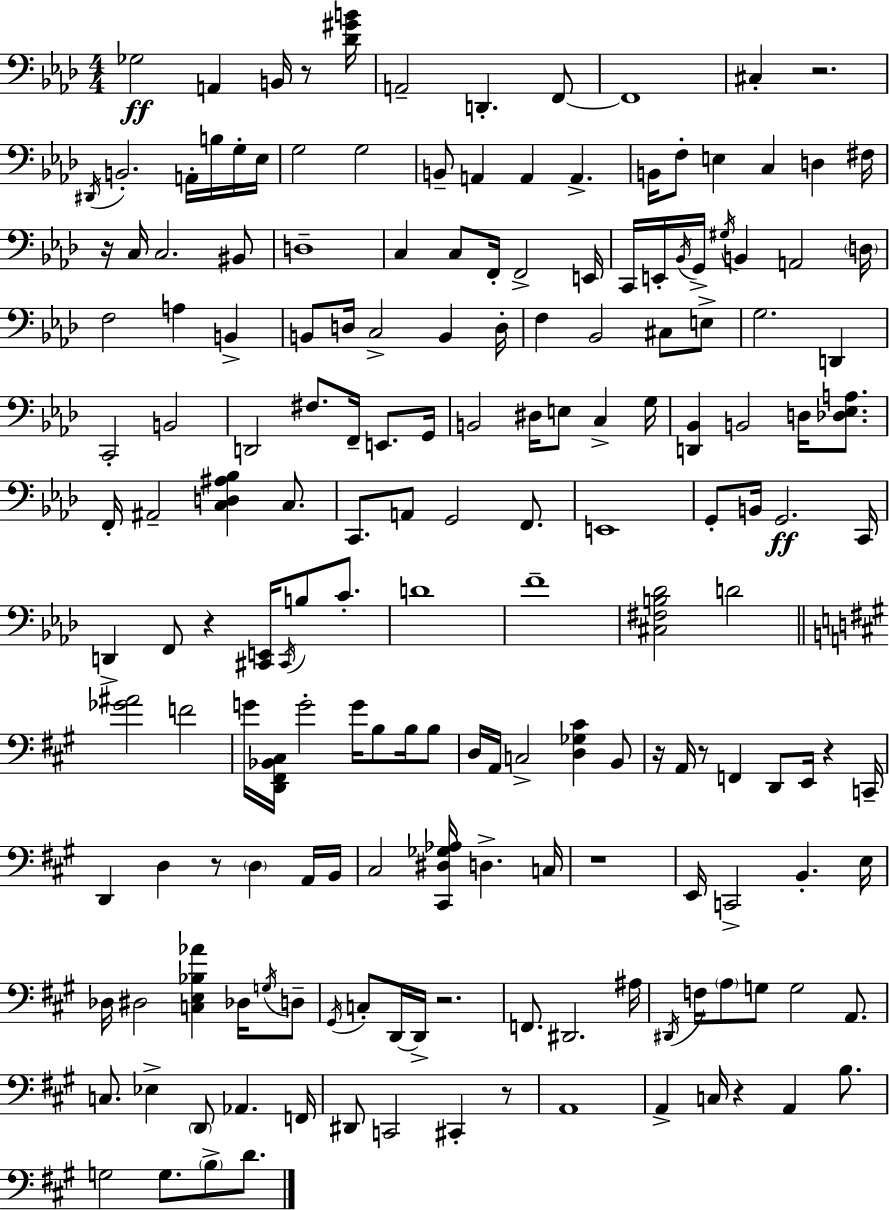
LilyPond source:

{
  \clef bass
  \numericTimeSignature
  \time 4/4
  \key f \minor
  ges2\ff a,4 b,16 r8 <des' gis' b'>16 | a,2-- d,4.-. f,8~ | f,1 | cis4-. r2. | \break \acciaccatura { dis,16 } b,2.-. a,16-. b16 g16-. ees16 | g2 g2 | b,8-- a,4 a,4 a,4.-> | b,16 f8-. e4 c4 d4 fis16 | \break r16 c16 c2. bis,8 | d1-- | c4 c8 f,16-. f,2-> e,16 | c,16 e,16-. \acciaccatura { bes,16 } g,16-> \acciaccatura { gis16 } b,4 a,2 \parenthesize d16 | \break f2 a4 b,4-> | b,8 d16 c2-> b,4 d16-. | f4 bes,2 cis8 e8-> | g2. d,4 | \break c,2-. b,2 | d,2 fis8. f,16-- e,8. g,16 | b,2 dis16 e8 c4-> g16 | <d, bes,>4 b,2 d16 <des ees a>8. | \break f,16-. ais,2-- <c d ais bes>4 c8. | c,8. a,8 g,2 f,8. | e,1 | g,8-. b,16 g,2.\ff c,16 | \break d,4-> f,8 r4 <cis, e,>16 \acciaccatura { cis,16 } b8 c'8.-. | d'1 | f'1-- | <cis fis b des'>2 d'2 | \break \bar "||" \break \key a \major <ges' ais'>2 f'2 | g'16 <d, fis, bes, cis>16 g'2-. g'16 b8 b16 b8 | d16 a,16 c2-> <d ges cis'>4 b,8 | r16 a,16 r8 f,4 d,8 e,16 r4 c,16-- | \break d,4 d4 r8 \parenthesize d4 a,16 b,16 | cis2 <cis, dis ges aes>16 d4.-> c16 | r1 | e,16 c,2-> b,4.-. e16 | \break des16 dis2 <c e bes aes'>4 des16 \acciaccatura { g16 } d8-- | \acciaccatura { gis,16 } c8-. d,16~ d,16-> r2. | f,8. dis,2. ais16 | \acciaccatura { dis,16 } f16 \parenthesize a8 g8 g2 a,8. | \break c8. ees4-> \parenthesize d,8 aes,4. f,16 | dis,8 c,2 cis,4-. r8 | a,1 | a,4-> c16 r4 a,4 b8. | \break g2 g8. \parenthesize b8-> d'8. | \bar "|."
}